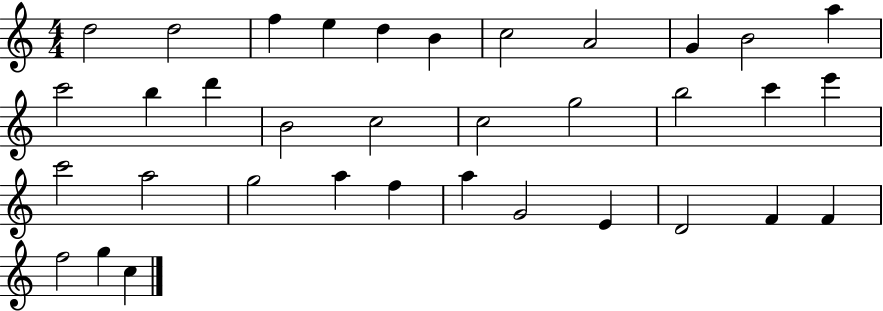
{
  \clef treble
  \numericTimeSignature
  \time 4/4
  \key c \major
  d''2 d''2 | f''4 e''4 d''4 b'4 | c''2 a'2 | g'4 b'2 a''4 | \break c'''2 b''4 d'''4 | b'2 c''2 | c''2 g''2 | b''2 c'''4 e'''4 | \break c'''2 a''2 | g''2 a''4 f''4 | a''4 g'2 e'4 | d'2 f'4 f'4 | \break f''2 g''4 c''4 | \bar "|."
}